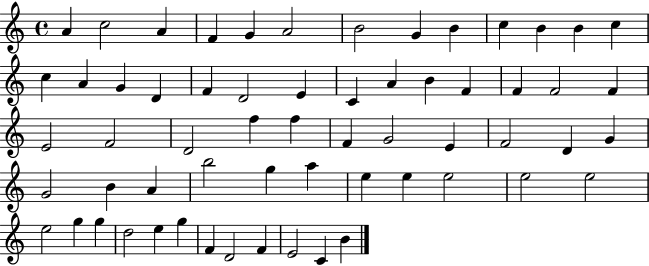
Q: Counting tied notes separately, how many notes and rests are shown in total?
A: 61